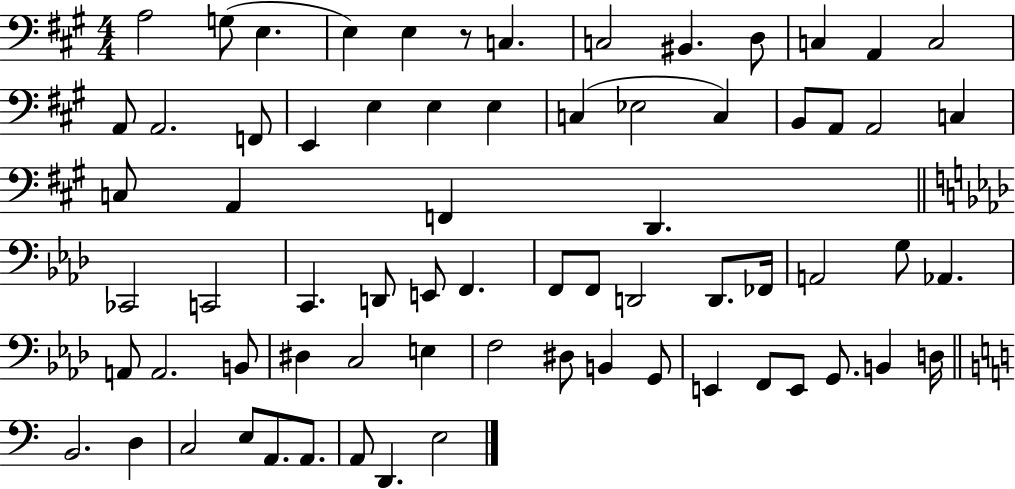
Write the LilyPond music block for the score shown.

{
  \clef bass
  \numericTimeSignature
  \time 4/4
  \key a \major
  a2 g8( e4. | e4) e4 r8 c4. | c2 bis,4. d8 | c4 a,4 c2 | \break a,8 a,2. f,8 | e,4 e4 e4 e4 | c4( ees2 c4) | b,8 a,8 a,2 c4 | \break c8 a,4 f,4 d,4. | \bar "||" \break \key aes \major ces,2 c,2 | c,4. d,8 e,8 f,4. | f,8 f,8 d,2 d,8. fes,16 | a,2 g8 aes,4. | \break a,8 a,2. b,8 | dis4 c2 e4 | f2 dis8 b,4 g,8 | e,4 f,8 e,8 g,8. b,4 d16 | \break \bar "||" \break \key c \major b,2. d4 | c2 e8 a,8. a,8. | a,8 d,4. e2 | \bar "|."
}